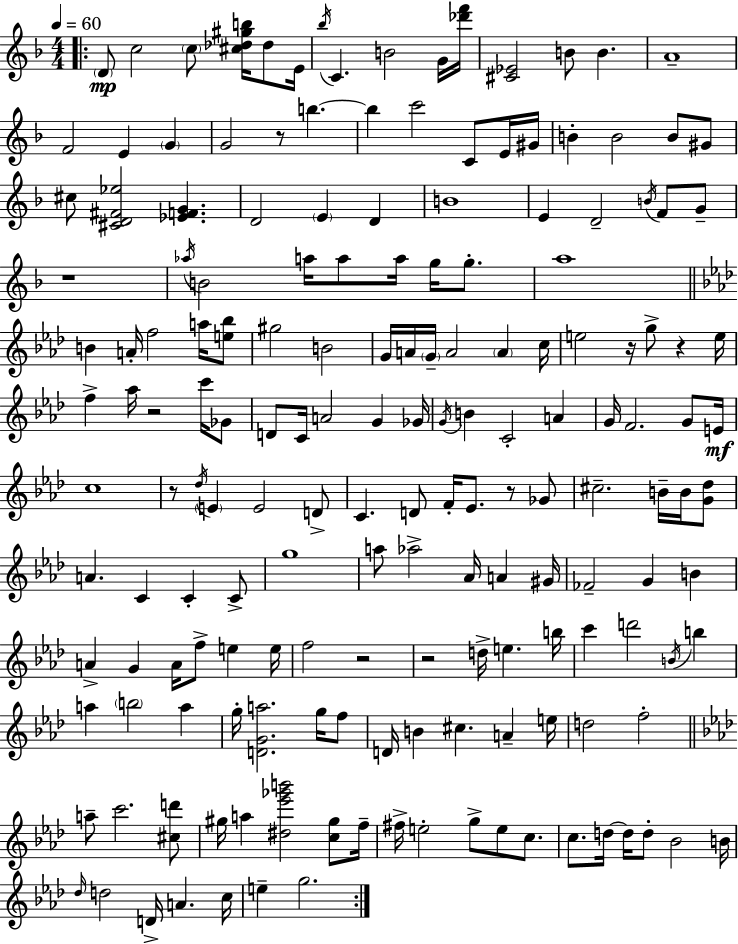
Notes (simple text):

D4/e C5/h C5/e [C#5,Db5,G#5,B5]/s Db5/e E4/s {Bb5/s} C4/q. B4/h G4/s [Db6,F6]/s [C#4,Eb4]/h B4/e B4/q. A4/w F4/h E4/q G4/q G4/h R/e B5/q. B5/q C6/h C4/e E4/s G#4/s B4/q B4/h B4/e G#4/e C#5/e [C#4,D4,F#4,Eb5]/h [Eb4,F4,G4]/q. D4/h E4/q D4/q B4/w E4/q D4/h {B4/s} F4/e G4/e R/w {Ab5/s} B4/h A5/s A5/e A5/s G5/s G5/e. A5/w B4/q A4/s F5/h A5/s [E5,Bb5]/e G#5/h B4/h G4/s A4/s G4/s A4/h A4/q C5/s E5/h R/s G5/e R/q E5/s F5/q Ab5/s R/h C6/s Gb4/e D4/e C4/s A4/h G4/q Gb4/s {G4/s} B4/q C4/h A4/q G4/s F4/h. G4/e E4/s C5/w R/e {Db5/s} E4/q E4/h D4/e C4/q. D4/e F4/s Eb4/e. R/e Gb4/e C#5/h. B4/s B4/s [G4,Db5]/e A4/q. C4/q C4/q C4/e G5/w A5/e Ab5/h Ab4/s A4/q G#4/s Fb4/h G4/q B4/q A4/q G4/q A4/s F5/e E5/q E5/s F5/h R/h R/h D5/s E5/q. B5/s C6/q D6/h {B4/s} B5/q A5/q B5/h A5/q G5/s [D4,G4,A5]/h. G5/s F5/e D4/s B4/q C#5/q. A4/q E5/s D5/h F5/h A5/e C6/h. [C#5,D6]/e G#5/s A5/q [D#5,Eb6,Gb6,B6]/h [C5,G#5]/e F5/s F#5/s E5/h G5/e E5/e C5/e. C5/e. D5/s D5/s D5/e Bb4/h B4/s {Db5/s} D5/h D4/s A4/q. C5/s E5/q G5/h.